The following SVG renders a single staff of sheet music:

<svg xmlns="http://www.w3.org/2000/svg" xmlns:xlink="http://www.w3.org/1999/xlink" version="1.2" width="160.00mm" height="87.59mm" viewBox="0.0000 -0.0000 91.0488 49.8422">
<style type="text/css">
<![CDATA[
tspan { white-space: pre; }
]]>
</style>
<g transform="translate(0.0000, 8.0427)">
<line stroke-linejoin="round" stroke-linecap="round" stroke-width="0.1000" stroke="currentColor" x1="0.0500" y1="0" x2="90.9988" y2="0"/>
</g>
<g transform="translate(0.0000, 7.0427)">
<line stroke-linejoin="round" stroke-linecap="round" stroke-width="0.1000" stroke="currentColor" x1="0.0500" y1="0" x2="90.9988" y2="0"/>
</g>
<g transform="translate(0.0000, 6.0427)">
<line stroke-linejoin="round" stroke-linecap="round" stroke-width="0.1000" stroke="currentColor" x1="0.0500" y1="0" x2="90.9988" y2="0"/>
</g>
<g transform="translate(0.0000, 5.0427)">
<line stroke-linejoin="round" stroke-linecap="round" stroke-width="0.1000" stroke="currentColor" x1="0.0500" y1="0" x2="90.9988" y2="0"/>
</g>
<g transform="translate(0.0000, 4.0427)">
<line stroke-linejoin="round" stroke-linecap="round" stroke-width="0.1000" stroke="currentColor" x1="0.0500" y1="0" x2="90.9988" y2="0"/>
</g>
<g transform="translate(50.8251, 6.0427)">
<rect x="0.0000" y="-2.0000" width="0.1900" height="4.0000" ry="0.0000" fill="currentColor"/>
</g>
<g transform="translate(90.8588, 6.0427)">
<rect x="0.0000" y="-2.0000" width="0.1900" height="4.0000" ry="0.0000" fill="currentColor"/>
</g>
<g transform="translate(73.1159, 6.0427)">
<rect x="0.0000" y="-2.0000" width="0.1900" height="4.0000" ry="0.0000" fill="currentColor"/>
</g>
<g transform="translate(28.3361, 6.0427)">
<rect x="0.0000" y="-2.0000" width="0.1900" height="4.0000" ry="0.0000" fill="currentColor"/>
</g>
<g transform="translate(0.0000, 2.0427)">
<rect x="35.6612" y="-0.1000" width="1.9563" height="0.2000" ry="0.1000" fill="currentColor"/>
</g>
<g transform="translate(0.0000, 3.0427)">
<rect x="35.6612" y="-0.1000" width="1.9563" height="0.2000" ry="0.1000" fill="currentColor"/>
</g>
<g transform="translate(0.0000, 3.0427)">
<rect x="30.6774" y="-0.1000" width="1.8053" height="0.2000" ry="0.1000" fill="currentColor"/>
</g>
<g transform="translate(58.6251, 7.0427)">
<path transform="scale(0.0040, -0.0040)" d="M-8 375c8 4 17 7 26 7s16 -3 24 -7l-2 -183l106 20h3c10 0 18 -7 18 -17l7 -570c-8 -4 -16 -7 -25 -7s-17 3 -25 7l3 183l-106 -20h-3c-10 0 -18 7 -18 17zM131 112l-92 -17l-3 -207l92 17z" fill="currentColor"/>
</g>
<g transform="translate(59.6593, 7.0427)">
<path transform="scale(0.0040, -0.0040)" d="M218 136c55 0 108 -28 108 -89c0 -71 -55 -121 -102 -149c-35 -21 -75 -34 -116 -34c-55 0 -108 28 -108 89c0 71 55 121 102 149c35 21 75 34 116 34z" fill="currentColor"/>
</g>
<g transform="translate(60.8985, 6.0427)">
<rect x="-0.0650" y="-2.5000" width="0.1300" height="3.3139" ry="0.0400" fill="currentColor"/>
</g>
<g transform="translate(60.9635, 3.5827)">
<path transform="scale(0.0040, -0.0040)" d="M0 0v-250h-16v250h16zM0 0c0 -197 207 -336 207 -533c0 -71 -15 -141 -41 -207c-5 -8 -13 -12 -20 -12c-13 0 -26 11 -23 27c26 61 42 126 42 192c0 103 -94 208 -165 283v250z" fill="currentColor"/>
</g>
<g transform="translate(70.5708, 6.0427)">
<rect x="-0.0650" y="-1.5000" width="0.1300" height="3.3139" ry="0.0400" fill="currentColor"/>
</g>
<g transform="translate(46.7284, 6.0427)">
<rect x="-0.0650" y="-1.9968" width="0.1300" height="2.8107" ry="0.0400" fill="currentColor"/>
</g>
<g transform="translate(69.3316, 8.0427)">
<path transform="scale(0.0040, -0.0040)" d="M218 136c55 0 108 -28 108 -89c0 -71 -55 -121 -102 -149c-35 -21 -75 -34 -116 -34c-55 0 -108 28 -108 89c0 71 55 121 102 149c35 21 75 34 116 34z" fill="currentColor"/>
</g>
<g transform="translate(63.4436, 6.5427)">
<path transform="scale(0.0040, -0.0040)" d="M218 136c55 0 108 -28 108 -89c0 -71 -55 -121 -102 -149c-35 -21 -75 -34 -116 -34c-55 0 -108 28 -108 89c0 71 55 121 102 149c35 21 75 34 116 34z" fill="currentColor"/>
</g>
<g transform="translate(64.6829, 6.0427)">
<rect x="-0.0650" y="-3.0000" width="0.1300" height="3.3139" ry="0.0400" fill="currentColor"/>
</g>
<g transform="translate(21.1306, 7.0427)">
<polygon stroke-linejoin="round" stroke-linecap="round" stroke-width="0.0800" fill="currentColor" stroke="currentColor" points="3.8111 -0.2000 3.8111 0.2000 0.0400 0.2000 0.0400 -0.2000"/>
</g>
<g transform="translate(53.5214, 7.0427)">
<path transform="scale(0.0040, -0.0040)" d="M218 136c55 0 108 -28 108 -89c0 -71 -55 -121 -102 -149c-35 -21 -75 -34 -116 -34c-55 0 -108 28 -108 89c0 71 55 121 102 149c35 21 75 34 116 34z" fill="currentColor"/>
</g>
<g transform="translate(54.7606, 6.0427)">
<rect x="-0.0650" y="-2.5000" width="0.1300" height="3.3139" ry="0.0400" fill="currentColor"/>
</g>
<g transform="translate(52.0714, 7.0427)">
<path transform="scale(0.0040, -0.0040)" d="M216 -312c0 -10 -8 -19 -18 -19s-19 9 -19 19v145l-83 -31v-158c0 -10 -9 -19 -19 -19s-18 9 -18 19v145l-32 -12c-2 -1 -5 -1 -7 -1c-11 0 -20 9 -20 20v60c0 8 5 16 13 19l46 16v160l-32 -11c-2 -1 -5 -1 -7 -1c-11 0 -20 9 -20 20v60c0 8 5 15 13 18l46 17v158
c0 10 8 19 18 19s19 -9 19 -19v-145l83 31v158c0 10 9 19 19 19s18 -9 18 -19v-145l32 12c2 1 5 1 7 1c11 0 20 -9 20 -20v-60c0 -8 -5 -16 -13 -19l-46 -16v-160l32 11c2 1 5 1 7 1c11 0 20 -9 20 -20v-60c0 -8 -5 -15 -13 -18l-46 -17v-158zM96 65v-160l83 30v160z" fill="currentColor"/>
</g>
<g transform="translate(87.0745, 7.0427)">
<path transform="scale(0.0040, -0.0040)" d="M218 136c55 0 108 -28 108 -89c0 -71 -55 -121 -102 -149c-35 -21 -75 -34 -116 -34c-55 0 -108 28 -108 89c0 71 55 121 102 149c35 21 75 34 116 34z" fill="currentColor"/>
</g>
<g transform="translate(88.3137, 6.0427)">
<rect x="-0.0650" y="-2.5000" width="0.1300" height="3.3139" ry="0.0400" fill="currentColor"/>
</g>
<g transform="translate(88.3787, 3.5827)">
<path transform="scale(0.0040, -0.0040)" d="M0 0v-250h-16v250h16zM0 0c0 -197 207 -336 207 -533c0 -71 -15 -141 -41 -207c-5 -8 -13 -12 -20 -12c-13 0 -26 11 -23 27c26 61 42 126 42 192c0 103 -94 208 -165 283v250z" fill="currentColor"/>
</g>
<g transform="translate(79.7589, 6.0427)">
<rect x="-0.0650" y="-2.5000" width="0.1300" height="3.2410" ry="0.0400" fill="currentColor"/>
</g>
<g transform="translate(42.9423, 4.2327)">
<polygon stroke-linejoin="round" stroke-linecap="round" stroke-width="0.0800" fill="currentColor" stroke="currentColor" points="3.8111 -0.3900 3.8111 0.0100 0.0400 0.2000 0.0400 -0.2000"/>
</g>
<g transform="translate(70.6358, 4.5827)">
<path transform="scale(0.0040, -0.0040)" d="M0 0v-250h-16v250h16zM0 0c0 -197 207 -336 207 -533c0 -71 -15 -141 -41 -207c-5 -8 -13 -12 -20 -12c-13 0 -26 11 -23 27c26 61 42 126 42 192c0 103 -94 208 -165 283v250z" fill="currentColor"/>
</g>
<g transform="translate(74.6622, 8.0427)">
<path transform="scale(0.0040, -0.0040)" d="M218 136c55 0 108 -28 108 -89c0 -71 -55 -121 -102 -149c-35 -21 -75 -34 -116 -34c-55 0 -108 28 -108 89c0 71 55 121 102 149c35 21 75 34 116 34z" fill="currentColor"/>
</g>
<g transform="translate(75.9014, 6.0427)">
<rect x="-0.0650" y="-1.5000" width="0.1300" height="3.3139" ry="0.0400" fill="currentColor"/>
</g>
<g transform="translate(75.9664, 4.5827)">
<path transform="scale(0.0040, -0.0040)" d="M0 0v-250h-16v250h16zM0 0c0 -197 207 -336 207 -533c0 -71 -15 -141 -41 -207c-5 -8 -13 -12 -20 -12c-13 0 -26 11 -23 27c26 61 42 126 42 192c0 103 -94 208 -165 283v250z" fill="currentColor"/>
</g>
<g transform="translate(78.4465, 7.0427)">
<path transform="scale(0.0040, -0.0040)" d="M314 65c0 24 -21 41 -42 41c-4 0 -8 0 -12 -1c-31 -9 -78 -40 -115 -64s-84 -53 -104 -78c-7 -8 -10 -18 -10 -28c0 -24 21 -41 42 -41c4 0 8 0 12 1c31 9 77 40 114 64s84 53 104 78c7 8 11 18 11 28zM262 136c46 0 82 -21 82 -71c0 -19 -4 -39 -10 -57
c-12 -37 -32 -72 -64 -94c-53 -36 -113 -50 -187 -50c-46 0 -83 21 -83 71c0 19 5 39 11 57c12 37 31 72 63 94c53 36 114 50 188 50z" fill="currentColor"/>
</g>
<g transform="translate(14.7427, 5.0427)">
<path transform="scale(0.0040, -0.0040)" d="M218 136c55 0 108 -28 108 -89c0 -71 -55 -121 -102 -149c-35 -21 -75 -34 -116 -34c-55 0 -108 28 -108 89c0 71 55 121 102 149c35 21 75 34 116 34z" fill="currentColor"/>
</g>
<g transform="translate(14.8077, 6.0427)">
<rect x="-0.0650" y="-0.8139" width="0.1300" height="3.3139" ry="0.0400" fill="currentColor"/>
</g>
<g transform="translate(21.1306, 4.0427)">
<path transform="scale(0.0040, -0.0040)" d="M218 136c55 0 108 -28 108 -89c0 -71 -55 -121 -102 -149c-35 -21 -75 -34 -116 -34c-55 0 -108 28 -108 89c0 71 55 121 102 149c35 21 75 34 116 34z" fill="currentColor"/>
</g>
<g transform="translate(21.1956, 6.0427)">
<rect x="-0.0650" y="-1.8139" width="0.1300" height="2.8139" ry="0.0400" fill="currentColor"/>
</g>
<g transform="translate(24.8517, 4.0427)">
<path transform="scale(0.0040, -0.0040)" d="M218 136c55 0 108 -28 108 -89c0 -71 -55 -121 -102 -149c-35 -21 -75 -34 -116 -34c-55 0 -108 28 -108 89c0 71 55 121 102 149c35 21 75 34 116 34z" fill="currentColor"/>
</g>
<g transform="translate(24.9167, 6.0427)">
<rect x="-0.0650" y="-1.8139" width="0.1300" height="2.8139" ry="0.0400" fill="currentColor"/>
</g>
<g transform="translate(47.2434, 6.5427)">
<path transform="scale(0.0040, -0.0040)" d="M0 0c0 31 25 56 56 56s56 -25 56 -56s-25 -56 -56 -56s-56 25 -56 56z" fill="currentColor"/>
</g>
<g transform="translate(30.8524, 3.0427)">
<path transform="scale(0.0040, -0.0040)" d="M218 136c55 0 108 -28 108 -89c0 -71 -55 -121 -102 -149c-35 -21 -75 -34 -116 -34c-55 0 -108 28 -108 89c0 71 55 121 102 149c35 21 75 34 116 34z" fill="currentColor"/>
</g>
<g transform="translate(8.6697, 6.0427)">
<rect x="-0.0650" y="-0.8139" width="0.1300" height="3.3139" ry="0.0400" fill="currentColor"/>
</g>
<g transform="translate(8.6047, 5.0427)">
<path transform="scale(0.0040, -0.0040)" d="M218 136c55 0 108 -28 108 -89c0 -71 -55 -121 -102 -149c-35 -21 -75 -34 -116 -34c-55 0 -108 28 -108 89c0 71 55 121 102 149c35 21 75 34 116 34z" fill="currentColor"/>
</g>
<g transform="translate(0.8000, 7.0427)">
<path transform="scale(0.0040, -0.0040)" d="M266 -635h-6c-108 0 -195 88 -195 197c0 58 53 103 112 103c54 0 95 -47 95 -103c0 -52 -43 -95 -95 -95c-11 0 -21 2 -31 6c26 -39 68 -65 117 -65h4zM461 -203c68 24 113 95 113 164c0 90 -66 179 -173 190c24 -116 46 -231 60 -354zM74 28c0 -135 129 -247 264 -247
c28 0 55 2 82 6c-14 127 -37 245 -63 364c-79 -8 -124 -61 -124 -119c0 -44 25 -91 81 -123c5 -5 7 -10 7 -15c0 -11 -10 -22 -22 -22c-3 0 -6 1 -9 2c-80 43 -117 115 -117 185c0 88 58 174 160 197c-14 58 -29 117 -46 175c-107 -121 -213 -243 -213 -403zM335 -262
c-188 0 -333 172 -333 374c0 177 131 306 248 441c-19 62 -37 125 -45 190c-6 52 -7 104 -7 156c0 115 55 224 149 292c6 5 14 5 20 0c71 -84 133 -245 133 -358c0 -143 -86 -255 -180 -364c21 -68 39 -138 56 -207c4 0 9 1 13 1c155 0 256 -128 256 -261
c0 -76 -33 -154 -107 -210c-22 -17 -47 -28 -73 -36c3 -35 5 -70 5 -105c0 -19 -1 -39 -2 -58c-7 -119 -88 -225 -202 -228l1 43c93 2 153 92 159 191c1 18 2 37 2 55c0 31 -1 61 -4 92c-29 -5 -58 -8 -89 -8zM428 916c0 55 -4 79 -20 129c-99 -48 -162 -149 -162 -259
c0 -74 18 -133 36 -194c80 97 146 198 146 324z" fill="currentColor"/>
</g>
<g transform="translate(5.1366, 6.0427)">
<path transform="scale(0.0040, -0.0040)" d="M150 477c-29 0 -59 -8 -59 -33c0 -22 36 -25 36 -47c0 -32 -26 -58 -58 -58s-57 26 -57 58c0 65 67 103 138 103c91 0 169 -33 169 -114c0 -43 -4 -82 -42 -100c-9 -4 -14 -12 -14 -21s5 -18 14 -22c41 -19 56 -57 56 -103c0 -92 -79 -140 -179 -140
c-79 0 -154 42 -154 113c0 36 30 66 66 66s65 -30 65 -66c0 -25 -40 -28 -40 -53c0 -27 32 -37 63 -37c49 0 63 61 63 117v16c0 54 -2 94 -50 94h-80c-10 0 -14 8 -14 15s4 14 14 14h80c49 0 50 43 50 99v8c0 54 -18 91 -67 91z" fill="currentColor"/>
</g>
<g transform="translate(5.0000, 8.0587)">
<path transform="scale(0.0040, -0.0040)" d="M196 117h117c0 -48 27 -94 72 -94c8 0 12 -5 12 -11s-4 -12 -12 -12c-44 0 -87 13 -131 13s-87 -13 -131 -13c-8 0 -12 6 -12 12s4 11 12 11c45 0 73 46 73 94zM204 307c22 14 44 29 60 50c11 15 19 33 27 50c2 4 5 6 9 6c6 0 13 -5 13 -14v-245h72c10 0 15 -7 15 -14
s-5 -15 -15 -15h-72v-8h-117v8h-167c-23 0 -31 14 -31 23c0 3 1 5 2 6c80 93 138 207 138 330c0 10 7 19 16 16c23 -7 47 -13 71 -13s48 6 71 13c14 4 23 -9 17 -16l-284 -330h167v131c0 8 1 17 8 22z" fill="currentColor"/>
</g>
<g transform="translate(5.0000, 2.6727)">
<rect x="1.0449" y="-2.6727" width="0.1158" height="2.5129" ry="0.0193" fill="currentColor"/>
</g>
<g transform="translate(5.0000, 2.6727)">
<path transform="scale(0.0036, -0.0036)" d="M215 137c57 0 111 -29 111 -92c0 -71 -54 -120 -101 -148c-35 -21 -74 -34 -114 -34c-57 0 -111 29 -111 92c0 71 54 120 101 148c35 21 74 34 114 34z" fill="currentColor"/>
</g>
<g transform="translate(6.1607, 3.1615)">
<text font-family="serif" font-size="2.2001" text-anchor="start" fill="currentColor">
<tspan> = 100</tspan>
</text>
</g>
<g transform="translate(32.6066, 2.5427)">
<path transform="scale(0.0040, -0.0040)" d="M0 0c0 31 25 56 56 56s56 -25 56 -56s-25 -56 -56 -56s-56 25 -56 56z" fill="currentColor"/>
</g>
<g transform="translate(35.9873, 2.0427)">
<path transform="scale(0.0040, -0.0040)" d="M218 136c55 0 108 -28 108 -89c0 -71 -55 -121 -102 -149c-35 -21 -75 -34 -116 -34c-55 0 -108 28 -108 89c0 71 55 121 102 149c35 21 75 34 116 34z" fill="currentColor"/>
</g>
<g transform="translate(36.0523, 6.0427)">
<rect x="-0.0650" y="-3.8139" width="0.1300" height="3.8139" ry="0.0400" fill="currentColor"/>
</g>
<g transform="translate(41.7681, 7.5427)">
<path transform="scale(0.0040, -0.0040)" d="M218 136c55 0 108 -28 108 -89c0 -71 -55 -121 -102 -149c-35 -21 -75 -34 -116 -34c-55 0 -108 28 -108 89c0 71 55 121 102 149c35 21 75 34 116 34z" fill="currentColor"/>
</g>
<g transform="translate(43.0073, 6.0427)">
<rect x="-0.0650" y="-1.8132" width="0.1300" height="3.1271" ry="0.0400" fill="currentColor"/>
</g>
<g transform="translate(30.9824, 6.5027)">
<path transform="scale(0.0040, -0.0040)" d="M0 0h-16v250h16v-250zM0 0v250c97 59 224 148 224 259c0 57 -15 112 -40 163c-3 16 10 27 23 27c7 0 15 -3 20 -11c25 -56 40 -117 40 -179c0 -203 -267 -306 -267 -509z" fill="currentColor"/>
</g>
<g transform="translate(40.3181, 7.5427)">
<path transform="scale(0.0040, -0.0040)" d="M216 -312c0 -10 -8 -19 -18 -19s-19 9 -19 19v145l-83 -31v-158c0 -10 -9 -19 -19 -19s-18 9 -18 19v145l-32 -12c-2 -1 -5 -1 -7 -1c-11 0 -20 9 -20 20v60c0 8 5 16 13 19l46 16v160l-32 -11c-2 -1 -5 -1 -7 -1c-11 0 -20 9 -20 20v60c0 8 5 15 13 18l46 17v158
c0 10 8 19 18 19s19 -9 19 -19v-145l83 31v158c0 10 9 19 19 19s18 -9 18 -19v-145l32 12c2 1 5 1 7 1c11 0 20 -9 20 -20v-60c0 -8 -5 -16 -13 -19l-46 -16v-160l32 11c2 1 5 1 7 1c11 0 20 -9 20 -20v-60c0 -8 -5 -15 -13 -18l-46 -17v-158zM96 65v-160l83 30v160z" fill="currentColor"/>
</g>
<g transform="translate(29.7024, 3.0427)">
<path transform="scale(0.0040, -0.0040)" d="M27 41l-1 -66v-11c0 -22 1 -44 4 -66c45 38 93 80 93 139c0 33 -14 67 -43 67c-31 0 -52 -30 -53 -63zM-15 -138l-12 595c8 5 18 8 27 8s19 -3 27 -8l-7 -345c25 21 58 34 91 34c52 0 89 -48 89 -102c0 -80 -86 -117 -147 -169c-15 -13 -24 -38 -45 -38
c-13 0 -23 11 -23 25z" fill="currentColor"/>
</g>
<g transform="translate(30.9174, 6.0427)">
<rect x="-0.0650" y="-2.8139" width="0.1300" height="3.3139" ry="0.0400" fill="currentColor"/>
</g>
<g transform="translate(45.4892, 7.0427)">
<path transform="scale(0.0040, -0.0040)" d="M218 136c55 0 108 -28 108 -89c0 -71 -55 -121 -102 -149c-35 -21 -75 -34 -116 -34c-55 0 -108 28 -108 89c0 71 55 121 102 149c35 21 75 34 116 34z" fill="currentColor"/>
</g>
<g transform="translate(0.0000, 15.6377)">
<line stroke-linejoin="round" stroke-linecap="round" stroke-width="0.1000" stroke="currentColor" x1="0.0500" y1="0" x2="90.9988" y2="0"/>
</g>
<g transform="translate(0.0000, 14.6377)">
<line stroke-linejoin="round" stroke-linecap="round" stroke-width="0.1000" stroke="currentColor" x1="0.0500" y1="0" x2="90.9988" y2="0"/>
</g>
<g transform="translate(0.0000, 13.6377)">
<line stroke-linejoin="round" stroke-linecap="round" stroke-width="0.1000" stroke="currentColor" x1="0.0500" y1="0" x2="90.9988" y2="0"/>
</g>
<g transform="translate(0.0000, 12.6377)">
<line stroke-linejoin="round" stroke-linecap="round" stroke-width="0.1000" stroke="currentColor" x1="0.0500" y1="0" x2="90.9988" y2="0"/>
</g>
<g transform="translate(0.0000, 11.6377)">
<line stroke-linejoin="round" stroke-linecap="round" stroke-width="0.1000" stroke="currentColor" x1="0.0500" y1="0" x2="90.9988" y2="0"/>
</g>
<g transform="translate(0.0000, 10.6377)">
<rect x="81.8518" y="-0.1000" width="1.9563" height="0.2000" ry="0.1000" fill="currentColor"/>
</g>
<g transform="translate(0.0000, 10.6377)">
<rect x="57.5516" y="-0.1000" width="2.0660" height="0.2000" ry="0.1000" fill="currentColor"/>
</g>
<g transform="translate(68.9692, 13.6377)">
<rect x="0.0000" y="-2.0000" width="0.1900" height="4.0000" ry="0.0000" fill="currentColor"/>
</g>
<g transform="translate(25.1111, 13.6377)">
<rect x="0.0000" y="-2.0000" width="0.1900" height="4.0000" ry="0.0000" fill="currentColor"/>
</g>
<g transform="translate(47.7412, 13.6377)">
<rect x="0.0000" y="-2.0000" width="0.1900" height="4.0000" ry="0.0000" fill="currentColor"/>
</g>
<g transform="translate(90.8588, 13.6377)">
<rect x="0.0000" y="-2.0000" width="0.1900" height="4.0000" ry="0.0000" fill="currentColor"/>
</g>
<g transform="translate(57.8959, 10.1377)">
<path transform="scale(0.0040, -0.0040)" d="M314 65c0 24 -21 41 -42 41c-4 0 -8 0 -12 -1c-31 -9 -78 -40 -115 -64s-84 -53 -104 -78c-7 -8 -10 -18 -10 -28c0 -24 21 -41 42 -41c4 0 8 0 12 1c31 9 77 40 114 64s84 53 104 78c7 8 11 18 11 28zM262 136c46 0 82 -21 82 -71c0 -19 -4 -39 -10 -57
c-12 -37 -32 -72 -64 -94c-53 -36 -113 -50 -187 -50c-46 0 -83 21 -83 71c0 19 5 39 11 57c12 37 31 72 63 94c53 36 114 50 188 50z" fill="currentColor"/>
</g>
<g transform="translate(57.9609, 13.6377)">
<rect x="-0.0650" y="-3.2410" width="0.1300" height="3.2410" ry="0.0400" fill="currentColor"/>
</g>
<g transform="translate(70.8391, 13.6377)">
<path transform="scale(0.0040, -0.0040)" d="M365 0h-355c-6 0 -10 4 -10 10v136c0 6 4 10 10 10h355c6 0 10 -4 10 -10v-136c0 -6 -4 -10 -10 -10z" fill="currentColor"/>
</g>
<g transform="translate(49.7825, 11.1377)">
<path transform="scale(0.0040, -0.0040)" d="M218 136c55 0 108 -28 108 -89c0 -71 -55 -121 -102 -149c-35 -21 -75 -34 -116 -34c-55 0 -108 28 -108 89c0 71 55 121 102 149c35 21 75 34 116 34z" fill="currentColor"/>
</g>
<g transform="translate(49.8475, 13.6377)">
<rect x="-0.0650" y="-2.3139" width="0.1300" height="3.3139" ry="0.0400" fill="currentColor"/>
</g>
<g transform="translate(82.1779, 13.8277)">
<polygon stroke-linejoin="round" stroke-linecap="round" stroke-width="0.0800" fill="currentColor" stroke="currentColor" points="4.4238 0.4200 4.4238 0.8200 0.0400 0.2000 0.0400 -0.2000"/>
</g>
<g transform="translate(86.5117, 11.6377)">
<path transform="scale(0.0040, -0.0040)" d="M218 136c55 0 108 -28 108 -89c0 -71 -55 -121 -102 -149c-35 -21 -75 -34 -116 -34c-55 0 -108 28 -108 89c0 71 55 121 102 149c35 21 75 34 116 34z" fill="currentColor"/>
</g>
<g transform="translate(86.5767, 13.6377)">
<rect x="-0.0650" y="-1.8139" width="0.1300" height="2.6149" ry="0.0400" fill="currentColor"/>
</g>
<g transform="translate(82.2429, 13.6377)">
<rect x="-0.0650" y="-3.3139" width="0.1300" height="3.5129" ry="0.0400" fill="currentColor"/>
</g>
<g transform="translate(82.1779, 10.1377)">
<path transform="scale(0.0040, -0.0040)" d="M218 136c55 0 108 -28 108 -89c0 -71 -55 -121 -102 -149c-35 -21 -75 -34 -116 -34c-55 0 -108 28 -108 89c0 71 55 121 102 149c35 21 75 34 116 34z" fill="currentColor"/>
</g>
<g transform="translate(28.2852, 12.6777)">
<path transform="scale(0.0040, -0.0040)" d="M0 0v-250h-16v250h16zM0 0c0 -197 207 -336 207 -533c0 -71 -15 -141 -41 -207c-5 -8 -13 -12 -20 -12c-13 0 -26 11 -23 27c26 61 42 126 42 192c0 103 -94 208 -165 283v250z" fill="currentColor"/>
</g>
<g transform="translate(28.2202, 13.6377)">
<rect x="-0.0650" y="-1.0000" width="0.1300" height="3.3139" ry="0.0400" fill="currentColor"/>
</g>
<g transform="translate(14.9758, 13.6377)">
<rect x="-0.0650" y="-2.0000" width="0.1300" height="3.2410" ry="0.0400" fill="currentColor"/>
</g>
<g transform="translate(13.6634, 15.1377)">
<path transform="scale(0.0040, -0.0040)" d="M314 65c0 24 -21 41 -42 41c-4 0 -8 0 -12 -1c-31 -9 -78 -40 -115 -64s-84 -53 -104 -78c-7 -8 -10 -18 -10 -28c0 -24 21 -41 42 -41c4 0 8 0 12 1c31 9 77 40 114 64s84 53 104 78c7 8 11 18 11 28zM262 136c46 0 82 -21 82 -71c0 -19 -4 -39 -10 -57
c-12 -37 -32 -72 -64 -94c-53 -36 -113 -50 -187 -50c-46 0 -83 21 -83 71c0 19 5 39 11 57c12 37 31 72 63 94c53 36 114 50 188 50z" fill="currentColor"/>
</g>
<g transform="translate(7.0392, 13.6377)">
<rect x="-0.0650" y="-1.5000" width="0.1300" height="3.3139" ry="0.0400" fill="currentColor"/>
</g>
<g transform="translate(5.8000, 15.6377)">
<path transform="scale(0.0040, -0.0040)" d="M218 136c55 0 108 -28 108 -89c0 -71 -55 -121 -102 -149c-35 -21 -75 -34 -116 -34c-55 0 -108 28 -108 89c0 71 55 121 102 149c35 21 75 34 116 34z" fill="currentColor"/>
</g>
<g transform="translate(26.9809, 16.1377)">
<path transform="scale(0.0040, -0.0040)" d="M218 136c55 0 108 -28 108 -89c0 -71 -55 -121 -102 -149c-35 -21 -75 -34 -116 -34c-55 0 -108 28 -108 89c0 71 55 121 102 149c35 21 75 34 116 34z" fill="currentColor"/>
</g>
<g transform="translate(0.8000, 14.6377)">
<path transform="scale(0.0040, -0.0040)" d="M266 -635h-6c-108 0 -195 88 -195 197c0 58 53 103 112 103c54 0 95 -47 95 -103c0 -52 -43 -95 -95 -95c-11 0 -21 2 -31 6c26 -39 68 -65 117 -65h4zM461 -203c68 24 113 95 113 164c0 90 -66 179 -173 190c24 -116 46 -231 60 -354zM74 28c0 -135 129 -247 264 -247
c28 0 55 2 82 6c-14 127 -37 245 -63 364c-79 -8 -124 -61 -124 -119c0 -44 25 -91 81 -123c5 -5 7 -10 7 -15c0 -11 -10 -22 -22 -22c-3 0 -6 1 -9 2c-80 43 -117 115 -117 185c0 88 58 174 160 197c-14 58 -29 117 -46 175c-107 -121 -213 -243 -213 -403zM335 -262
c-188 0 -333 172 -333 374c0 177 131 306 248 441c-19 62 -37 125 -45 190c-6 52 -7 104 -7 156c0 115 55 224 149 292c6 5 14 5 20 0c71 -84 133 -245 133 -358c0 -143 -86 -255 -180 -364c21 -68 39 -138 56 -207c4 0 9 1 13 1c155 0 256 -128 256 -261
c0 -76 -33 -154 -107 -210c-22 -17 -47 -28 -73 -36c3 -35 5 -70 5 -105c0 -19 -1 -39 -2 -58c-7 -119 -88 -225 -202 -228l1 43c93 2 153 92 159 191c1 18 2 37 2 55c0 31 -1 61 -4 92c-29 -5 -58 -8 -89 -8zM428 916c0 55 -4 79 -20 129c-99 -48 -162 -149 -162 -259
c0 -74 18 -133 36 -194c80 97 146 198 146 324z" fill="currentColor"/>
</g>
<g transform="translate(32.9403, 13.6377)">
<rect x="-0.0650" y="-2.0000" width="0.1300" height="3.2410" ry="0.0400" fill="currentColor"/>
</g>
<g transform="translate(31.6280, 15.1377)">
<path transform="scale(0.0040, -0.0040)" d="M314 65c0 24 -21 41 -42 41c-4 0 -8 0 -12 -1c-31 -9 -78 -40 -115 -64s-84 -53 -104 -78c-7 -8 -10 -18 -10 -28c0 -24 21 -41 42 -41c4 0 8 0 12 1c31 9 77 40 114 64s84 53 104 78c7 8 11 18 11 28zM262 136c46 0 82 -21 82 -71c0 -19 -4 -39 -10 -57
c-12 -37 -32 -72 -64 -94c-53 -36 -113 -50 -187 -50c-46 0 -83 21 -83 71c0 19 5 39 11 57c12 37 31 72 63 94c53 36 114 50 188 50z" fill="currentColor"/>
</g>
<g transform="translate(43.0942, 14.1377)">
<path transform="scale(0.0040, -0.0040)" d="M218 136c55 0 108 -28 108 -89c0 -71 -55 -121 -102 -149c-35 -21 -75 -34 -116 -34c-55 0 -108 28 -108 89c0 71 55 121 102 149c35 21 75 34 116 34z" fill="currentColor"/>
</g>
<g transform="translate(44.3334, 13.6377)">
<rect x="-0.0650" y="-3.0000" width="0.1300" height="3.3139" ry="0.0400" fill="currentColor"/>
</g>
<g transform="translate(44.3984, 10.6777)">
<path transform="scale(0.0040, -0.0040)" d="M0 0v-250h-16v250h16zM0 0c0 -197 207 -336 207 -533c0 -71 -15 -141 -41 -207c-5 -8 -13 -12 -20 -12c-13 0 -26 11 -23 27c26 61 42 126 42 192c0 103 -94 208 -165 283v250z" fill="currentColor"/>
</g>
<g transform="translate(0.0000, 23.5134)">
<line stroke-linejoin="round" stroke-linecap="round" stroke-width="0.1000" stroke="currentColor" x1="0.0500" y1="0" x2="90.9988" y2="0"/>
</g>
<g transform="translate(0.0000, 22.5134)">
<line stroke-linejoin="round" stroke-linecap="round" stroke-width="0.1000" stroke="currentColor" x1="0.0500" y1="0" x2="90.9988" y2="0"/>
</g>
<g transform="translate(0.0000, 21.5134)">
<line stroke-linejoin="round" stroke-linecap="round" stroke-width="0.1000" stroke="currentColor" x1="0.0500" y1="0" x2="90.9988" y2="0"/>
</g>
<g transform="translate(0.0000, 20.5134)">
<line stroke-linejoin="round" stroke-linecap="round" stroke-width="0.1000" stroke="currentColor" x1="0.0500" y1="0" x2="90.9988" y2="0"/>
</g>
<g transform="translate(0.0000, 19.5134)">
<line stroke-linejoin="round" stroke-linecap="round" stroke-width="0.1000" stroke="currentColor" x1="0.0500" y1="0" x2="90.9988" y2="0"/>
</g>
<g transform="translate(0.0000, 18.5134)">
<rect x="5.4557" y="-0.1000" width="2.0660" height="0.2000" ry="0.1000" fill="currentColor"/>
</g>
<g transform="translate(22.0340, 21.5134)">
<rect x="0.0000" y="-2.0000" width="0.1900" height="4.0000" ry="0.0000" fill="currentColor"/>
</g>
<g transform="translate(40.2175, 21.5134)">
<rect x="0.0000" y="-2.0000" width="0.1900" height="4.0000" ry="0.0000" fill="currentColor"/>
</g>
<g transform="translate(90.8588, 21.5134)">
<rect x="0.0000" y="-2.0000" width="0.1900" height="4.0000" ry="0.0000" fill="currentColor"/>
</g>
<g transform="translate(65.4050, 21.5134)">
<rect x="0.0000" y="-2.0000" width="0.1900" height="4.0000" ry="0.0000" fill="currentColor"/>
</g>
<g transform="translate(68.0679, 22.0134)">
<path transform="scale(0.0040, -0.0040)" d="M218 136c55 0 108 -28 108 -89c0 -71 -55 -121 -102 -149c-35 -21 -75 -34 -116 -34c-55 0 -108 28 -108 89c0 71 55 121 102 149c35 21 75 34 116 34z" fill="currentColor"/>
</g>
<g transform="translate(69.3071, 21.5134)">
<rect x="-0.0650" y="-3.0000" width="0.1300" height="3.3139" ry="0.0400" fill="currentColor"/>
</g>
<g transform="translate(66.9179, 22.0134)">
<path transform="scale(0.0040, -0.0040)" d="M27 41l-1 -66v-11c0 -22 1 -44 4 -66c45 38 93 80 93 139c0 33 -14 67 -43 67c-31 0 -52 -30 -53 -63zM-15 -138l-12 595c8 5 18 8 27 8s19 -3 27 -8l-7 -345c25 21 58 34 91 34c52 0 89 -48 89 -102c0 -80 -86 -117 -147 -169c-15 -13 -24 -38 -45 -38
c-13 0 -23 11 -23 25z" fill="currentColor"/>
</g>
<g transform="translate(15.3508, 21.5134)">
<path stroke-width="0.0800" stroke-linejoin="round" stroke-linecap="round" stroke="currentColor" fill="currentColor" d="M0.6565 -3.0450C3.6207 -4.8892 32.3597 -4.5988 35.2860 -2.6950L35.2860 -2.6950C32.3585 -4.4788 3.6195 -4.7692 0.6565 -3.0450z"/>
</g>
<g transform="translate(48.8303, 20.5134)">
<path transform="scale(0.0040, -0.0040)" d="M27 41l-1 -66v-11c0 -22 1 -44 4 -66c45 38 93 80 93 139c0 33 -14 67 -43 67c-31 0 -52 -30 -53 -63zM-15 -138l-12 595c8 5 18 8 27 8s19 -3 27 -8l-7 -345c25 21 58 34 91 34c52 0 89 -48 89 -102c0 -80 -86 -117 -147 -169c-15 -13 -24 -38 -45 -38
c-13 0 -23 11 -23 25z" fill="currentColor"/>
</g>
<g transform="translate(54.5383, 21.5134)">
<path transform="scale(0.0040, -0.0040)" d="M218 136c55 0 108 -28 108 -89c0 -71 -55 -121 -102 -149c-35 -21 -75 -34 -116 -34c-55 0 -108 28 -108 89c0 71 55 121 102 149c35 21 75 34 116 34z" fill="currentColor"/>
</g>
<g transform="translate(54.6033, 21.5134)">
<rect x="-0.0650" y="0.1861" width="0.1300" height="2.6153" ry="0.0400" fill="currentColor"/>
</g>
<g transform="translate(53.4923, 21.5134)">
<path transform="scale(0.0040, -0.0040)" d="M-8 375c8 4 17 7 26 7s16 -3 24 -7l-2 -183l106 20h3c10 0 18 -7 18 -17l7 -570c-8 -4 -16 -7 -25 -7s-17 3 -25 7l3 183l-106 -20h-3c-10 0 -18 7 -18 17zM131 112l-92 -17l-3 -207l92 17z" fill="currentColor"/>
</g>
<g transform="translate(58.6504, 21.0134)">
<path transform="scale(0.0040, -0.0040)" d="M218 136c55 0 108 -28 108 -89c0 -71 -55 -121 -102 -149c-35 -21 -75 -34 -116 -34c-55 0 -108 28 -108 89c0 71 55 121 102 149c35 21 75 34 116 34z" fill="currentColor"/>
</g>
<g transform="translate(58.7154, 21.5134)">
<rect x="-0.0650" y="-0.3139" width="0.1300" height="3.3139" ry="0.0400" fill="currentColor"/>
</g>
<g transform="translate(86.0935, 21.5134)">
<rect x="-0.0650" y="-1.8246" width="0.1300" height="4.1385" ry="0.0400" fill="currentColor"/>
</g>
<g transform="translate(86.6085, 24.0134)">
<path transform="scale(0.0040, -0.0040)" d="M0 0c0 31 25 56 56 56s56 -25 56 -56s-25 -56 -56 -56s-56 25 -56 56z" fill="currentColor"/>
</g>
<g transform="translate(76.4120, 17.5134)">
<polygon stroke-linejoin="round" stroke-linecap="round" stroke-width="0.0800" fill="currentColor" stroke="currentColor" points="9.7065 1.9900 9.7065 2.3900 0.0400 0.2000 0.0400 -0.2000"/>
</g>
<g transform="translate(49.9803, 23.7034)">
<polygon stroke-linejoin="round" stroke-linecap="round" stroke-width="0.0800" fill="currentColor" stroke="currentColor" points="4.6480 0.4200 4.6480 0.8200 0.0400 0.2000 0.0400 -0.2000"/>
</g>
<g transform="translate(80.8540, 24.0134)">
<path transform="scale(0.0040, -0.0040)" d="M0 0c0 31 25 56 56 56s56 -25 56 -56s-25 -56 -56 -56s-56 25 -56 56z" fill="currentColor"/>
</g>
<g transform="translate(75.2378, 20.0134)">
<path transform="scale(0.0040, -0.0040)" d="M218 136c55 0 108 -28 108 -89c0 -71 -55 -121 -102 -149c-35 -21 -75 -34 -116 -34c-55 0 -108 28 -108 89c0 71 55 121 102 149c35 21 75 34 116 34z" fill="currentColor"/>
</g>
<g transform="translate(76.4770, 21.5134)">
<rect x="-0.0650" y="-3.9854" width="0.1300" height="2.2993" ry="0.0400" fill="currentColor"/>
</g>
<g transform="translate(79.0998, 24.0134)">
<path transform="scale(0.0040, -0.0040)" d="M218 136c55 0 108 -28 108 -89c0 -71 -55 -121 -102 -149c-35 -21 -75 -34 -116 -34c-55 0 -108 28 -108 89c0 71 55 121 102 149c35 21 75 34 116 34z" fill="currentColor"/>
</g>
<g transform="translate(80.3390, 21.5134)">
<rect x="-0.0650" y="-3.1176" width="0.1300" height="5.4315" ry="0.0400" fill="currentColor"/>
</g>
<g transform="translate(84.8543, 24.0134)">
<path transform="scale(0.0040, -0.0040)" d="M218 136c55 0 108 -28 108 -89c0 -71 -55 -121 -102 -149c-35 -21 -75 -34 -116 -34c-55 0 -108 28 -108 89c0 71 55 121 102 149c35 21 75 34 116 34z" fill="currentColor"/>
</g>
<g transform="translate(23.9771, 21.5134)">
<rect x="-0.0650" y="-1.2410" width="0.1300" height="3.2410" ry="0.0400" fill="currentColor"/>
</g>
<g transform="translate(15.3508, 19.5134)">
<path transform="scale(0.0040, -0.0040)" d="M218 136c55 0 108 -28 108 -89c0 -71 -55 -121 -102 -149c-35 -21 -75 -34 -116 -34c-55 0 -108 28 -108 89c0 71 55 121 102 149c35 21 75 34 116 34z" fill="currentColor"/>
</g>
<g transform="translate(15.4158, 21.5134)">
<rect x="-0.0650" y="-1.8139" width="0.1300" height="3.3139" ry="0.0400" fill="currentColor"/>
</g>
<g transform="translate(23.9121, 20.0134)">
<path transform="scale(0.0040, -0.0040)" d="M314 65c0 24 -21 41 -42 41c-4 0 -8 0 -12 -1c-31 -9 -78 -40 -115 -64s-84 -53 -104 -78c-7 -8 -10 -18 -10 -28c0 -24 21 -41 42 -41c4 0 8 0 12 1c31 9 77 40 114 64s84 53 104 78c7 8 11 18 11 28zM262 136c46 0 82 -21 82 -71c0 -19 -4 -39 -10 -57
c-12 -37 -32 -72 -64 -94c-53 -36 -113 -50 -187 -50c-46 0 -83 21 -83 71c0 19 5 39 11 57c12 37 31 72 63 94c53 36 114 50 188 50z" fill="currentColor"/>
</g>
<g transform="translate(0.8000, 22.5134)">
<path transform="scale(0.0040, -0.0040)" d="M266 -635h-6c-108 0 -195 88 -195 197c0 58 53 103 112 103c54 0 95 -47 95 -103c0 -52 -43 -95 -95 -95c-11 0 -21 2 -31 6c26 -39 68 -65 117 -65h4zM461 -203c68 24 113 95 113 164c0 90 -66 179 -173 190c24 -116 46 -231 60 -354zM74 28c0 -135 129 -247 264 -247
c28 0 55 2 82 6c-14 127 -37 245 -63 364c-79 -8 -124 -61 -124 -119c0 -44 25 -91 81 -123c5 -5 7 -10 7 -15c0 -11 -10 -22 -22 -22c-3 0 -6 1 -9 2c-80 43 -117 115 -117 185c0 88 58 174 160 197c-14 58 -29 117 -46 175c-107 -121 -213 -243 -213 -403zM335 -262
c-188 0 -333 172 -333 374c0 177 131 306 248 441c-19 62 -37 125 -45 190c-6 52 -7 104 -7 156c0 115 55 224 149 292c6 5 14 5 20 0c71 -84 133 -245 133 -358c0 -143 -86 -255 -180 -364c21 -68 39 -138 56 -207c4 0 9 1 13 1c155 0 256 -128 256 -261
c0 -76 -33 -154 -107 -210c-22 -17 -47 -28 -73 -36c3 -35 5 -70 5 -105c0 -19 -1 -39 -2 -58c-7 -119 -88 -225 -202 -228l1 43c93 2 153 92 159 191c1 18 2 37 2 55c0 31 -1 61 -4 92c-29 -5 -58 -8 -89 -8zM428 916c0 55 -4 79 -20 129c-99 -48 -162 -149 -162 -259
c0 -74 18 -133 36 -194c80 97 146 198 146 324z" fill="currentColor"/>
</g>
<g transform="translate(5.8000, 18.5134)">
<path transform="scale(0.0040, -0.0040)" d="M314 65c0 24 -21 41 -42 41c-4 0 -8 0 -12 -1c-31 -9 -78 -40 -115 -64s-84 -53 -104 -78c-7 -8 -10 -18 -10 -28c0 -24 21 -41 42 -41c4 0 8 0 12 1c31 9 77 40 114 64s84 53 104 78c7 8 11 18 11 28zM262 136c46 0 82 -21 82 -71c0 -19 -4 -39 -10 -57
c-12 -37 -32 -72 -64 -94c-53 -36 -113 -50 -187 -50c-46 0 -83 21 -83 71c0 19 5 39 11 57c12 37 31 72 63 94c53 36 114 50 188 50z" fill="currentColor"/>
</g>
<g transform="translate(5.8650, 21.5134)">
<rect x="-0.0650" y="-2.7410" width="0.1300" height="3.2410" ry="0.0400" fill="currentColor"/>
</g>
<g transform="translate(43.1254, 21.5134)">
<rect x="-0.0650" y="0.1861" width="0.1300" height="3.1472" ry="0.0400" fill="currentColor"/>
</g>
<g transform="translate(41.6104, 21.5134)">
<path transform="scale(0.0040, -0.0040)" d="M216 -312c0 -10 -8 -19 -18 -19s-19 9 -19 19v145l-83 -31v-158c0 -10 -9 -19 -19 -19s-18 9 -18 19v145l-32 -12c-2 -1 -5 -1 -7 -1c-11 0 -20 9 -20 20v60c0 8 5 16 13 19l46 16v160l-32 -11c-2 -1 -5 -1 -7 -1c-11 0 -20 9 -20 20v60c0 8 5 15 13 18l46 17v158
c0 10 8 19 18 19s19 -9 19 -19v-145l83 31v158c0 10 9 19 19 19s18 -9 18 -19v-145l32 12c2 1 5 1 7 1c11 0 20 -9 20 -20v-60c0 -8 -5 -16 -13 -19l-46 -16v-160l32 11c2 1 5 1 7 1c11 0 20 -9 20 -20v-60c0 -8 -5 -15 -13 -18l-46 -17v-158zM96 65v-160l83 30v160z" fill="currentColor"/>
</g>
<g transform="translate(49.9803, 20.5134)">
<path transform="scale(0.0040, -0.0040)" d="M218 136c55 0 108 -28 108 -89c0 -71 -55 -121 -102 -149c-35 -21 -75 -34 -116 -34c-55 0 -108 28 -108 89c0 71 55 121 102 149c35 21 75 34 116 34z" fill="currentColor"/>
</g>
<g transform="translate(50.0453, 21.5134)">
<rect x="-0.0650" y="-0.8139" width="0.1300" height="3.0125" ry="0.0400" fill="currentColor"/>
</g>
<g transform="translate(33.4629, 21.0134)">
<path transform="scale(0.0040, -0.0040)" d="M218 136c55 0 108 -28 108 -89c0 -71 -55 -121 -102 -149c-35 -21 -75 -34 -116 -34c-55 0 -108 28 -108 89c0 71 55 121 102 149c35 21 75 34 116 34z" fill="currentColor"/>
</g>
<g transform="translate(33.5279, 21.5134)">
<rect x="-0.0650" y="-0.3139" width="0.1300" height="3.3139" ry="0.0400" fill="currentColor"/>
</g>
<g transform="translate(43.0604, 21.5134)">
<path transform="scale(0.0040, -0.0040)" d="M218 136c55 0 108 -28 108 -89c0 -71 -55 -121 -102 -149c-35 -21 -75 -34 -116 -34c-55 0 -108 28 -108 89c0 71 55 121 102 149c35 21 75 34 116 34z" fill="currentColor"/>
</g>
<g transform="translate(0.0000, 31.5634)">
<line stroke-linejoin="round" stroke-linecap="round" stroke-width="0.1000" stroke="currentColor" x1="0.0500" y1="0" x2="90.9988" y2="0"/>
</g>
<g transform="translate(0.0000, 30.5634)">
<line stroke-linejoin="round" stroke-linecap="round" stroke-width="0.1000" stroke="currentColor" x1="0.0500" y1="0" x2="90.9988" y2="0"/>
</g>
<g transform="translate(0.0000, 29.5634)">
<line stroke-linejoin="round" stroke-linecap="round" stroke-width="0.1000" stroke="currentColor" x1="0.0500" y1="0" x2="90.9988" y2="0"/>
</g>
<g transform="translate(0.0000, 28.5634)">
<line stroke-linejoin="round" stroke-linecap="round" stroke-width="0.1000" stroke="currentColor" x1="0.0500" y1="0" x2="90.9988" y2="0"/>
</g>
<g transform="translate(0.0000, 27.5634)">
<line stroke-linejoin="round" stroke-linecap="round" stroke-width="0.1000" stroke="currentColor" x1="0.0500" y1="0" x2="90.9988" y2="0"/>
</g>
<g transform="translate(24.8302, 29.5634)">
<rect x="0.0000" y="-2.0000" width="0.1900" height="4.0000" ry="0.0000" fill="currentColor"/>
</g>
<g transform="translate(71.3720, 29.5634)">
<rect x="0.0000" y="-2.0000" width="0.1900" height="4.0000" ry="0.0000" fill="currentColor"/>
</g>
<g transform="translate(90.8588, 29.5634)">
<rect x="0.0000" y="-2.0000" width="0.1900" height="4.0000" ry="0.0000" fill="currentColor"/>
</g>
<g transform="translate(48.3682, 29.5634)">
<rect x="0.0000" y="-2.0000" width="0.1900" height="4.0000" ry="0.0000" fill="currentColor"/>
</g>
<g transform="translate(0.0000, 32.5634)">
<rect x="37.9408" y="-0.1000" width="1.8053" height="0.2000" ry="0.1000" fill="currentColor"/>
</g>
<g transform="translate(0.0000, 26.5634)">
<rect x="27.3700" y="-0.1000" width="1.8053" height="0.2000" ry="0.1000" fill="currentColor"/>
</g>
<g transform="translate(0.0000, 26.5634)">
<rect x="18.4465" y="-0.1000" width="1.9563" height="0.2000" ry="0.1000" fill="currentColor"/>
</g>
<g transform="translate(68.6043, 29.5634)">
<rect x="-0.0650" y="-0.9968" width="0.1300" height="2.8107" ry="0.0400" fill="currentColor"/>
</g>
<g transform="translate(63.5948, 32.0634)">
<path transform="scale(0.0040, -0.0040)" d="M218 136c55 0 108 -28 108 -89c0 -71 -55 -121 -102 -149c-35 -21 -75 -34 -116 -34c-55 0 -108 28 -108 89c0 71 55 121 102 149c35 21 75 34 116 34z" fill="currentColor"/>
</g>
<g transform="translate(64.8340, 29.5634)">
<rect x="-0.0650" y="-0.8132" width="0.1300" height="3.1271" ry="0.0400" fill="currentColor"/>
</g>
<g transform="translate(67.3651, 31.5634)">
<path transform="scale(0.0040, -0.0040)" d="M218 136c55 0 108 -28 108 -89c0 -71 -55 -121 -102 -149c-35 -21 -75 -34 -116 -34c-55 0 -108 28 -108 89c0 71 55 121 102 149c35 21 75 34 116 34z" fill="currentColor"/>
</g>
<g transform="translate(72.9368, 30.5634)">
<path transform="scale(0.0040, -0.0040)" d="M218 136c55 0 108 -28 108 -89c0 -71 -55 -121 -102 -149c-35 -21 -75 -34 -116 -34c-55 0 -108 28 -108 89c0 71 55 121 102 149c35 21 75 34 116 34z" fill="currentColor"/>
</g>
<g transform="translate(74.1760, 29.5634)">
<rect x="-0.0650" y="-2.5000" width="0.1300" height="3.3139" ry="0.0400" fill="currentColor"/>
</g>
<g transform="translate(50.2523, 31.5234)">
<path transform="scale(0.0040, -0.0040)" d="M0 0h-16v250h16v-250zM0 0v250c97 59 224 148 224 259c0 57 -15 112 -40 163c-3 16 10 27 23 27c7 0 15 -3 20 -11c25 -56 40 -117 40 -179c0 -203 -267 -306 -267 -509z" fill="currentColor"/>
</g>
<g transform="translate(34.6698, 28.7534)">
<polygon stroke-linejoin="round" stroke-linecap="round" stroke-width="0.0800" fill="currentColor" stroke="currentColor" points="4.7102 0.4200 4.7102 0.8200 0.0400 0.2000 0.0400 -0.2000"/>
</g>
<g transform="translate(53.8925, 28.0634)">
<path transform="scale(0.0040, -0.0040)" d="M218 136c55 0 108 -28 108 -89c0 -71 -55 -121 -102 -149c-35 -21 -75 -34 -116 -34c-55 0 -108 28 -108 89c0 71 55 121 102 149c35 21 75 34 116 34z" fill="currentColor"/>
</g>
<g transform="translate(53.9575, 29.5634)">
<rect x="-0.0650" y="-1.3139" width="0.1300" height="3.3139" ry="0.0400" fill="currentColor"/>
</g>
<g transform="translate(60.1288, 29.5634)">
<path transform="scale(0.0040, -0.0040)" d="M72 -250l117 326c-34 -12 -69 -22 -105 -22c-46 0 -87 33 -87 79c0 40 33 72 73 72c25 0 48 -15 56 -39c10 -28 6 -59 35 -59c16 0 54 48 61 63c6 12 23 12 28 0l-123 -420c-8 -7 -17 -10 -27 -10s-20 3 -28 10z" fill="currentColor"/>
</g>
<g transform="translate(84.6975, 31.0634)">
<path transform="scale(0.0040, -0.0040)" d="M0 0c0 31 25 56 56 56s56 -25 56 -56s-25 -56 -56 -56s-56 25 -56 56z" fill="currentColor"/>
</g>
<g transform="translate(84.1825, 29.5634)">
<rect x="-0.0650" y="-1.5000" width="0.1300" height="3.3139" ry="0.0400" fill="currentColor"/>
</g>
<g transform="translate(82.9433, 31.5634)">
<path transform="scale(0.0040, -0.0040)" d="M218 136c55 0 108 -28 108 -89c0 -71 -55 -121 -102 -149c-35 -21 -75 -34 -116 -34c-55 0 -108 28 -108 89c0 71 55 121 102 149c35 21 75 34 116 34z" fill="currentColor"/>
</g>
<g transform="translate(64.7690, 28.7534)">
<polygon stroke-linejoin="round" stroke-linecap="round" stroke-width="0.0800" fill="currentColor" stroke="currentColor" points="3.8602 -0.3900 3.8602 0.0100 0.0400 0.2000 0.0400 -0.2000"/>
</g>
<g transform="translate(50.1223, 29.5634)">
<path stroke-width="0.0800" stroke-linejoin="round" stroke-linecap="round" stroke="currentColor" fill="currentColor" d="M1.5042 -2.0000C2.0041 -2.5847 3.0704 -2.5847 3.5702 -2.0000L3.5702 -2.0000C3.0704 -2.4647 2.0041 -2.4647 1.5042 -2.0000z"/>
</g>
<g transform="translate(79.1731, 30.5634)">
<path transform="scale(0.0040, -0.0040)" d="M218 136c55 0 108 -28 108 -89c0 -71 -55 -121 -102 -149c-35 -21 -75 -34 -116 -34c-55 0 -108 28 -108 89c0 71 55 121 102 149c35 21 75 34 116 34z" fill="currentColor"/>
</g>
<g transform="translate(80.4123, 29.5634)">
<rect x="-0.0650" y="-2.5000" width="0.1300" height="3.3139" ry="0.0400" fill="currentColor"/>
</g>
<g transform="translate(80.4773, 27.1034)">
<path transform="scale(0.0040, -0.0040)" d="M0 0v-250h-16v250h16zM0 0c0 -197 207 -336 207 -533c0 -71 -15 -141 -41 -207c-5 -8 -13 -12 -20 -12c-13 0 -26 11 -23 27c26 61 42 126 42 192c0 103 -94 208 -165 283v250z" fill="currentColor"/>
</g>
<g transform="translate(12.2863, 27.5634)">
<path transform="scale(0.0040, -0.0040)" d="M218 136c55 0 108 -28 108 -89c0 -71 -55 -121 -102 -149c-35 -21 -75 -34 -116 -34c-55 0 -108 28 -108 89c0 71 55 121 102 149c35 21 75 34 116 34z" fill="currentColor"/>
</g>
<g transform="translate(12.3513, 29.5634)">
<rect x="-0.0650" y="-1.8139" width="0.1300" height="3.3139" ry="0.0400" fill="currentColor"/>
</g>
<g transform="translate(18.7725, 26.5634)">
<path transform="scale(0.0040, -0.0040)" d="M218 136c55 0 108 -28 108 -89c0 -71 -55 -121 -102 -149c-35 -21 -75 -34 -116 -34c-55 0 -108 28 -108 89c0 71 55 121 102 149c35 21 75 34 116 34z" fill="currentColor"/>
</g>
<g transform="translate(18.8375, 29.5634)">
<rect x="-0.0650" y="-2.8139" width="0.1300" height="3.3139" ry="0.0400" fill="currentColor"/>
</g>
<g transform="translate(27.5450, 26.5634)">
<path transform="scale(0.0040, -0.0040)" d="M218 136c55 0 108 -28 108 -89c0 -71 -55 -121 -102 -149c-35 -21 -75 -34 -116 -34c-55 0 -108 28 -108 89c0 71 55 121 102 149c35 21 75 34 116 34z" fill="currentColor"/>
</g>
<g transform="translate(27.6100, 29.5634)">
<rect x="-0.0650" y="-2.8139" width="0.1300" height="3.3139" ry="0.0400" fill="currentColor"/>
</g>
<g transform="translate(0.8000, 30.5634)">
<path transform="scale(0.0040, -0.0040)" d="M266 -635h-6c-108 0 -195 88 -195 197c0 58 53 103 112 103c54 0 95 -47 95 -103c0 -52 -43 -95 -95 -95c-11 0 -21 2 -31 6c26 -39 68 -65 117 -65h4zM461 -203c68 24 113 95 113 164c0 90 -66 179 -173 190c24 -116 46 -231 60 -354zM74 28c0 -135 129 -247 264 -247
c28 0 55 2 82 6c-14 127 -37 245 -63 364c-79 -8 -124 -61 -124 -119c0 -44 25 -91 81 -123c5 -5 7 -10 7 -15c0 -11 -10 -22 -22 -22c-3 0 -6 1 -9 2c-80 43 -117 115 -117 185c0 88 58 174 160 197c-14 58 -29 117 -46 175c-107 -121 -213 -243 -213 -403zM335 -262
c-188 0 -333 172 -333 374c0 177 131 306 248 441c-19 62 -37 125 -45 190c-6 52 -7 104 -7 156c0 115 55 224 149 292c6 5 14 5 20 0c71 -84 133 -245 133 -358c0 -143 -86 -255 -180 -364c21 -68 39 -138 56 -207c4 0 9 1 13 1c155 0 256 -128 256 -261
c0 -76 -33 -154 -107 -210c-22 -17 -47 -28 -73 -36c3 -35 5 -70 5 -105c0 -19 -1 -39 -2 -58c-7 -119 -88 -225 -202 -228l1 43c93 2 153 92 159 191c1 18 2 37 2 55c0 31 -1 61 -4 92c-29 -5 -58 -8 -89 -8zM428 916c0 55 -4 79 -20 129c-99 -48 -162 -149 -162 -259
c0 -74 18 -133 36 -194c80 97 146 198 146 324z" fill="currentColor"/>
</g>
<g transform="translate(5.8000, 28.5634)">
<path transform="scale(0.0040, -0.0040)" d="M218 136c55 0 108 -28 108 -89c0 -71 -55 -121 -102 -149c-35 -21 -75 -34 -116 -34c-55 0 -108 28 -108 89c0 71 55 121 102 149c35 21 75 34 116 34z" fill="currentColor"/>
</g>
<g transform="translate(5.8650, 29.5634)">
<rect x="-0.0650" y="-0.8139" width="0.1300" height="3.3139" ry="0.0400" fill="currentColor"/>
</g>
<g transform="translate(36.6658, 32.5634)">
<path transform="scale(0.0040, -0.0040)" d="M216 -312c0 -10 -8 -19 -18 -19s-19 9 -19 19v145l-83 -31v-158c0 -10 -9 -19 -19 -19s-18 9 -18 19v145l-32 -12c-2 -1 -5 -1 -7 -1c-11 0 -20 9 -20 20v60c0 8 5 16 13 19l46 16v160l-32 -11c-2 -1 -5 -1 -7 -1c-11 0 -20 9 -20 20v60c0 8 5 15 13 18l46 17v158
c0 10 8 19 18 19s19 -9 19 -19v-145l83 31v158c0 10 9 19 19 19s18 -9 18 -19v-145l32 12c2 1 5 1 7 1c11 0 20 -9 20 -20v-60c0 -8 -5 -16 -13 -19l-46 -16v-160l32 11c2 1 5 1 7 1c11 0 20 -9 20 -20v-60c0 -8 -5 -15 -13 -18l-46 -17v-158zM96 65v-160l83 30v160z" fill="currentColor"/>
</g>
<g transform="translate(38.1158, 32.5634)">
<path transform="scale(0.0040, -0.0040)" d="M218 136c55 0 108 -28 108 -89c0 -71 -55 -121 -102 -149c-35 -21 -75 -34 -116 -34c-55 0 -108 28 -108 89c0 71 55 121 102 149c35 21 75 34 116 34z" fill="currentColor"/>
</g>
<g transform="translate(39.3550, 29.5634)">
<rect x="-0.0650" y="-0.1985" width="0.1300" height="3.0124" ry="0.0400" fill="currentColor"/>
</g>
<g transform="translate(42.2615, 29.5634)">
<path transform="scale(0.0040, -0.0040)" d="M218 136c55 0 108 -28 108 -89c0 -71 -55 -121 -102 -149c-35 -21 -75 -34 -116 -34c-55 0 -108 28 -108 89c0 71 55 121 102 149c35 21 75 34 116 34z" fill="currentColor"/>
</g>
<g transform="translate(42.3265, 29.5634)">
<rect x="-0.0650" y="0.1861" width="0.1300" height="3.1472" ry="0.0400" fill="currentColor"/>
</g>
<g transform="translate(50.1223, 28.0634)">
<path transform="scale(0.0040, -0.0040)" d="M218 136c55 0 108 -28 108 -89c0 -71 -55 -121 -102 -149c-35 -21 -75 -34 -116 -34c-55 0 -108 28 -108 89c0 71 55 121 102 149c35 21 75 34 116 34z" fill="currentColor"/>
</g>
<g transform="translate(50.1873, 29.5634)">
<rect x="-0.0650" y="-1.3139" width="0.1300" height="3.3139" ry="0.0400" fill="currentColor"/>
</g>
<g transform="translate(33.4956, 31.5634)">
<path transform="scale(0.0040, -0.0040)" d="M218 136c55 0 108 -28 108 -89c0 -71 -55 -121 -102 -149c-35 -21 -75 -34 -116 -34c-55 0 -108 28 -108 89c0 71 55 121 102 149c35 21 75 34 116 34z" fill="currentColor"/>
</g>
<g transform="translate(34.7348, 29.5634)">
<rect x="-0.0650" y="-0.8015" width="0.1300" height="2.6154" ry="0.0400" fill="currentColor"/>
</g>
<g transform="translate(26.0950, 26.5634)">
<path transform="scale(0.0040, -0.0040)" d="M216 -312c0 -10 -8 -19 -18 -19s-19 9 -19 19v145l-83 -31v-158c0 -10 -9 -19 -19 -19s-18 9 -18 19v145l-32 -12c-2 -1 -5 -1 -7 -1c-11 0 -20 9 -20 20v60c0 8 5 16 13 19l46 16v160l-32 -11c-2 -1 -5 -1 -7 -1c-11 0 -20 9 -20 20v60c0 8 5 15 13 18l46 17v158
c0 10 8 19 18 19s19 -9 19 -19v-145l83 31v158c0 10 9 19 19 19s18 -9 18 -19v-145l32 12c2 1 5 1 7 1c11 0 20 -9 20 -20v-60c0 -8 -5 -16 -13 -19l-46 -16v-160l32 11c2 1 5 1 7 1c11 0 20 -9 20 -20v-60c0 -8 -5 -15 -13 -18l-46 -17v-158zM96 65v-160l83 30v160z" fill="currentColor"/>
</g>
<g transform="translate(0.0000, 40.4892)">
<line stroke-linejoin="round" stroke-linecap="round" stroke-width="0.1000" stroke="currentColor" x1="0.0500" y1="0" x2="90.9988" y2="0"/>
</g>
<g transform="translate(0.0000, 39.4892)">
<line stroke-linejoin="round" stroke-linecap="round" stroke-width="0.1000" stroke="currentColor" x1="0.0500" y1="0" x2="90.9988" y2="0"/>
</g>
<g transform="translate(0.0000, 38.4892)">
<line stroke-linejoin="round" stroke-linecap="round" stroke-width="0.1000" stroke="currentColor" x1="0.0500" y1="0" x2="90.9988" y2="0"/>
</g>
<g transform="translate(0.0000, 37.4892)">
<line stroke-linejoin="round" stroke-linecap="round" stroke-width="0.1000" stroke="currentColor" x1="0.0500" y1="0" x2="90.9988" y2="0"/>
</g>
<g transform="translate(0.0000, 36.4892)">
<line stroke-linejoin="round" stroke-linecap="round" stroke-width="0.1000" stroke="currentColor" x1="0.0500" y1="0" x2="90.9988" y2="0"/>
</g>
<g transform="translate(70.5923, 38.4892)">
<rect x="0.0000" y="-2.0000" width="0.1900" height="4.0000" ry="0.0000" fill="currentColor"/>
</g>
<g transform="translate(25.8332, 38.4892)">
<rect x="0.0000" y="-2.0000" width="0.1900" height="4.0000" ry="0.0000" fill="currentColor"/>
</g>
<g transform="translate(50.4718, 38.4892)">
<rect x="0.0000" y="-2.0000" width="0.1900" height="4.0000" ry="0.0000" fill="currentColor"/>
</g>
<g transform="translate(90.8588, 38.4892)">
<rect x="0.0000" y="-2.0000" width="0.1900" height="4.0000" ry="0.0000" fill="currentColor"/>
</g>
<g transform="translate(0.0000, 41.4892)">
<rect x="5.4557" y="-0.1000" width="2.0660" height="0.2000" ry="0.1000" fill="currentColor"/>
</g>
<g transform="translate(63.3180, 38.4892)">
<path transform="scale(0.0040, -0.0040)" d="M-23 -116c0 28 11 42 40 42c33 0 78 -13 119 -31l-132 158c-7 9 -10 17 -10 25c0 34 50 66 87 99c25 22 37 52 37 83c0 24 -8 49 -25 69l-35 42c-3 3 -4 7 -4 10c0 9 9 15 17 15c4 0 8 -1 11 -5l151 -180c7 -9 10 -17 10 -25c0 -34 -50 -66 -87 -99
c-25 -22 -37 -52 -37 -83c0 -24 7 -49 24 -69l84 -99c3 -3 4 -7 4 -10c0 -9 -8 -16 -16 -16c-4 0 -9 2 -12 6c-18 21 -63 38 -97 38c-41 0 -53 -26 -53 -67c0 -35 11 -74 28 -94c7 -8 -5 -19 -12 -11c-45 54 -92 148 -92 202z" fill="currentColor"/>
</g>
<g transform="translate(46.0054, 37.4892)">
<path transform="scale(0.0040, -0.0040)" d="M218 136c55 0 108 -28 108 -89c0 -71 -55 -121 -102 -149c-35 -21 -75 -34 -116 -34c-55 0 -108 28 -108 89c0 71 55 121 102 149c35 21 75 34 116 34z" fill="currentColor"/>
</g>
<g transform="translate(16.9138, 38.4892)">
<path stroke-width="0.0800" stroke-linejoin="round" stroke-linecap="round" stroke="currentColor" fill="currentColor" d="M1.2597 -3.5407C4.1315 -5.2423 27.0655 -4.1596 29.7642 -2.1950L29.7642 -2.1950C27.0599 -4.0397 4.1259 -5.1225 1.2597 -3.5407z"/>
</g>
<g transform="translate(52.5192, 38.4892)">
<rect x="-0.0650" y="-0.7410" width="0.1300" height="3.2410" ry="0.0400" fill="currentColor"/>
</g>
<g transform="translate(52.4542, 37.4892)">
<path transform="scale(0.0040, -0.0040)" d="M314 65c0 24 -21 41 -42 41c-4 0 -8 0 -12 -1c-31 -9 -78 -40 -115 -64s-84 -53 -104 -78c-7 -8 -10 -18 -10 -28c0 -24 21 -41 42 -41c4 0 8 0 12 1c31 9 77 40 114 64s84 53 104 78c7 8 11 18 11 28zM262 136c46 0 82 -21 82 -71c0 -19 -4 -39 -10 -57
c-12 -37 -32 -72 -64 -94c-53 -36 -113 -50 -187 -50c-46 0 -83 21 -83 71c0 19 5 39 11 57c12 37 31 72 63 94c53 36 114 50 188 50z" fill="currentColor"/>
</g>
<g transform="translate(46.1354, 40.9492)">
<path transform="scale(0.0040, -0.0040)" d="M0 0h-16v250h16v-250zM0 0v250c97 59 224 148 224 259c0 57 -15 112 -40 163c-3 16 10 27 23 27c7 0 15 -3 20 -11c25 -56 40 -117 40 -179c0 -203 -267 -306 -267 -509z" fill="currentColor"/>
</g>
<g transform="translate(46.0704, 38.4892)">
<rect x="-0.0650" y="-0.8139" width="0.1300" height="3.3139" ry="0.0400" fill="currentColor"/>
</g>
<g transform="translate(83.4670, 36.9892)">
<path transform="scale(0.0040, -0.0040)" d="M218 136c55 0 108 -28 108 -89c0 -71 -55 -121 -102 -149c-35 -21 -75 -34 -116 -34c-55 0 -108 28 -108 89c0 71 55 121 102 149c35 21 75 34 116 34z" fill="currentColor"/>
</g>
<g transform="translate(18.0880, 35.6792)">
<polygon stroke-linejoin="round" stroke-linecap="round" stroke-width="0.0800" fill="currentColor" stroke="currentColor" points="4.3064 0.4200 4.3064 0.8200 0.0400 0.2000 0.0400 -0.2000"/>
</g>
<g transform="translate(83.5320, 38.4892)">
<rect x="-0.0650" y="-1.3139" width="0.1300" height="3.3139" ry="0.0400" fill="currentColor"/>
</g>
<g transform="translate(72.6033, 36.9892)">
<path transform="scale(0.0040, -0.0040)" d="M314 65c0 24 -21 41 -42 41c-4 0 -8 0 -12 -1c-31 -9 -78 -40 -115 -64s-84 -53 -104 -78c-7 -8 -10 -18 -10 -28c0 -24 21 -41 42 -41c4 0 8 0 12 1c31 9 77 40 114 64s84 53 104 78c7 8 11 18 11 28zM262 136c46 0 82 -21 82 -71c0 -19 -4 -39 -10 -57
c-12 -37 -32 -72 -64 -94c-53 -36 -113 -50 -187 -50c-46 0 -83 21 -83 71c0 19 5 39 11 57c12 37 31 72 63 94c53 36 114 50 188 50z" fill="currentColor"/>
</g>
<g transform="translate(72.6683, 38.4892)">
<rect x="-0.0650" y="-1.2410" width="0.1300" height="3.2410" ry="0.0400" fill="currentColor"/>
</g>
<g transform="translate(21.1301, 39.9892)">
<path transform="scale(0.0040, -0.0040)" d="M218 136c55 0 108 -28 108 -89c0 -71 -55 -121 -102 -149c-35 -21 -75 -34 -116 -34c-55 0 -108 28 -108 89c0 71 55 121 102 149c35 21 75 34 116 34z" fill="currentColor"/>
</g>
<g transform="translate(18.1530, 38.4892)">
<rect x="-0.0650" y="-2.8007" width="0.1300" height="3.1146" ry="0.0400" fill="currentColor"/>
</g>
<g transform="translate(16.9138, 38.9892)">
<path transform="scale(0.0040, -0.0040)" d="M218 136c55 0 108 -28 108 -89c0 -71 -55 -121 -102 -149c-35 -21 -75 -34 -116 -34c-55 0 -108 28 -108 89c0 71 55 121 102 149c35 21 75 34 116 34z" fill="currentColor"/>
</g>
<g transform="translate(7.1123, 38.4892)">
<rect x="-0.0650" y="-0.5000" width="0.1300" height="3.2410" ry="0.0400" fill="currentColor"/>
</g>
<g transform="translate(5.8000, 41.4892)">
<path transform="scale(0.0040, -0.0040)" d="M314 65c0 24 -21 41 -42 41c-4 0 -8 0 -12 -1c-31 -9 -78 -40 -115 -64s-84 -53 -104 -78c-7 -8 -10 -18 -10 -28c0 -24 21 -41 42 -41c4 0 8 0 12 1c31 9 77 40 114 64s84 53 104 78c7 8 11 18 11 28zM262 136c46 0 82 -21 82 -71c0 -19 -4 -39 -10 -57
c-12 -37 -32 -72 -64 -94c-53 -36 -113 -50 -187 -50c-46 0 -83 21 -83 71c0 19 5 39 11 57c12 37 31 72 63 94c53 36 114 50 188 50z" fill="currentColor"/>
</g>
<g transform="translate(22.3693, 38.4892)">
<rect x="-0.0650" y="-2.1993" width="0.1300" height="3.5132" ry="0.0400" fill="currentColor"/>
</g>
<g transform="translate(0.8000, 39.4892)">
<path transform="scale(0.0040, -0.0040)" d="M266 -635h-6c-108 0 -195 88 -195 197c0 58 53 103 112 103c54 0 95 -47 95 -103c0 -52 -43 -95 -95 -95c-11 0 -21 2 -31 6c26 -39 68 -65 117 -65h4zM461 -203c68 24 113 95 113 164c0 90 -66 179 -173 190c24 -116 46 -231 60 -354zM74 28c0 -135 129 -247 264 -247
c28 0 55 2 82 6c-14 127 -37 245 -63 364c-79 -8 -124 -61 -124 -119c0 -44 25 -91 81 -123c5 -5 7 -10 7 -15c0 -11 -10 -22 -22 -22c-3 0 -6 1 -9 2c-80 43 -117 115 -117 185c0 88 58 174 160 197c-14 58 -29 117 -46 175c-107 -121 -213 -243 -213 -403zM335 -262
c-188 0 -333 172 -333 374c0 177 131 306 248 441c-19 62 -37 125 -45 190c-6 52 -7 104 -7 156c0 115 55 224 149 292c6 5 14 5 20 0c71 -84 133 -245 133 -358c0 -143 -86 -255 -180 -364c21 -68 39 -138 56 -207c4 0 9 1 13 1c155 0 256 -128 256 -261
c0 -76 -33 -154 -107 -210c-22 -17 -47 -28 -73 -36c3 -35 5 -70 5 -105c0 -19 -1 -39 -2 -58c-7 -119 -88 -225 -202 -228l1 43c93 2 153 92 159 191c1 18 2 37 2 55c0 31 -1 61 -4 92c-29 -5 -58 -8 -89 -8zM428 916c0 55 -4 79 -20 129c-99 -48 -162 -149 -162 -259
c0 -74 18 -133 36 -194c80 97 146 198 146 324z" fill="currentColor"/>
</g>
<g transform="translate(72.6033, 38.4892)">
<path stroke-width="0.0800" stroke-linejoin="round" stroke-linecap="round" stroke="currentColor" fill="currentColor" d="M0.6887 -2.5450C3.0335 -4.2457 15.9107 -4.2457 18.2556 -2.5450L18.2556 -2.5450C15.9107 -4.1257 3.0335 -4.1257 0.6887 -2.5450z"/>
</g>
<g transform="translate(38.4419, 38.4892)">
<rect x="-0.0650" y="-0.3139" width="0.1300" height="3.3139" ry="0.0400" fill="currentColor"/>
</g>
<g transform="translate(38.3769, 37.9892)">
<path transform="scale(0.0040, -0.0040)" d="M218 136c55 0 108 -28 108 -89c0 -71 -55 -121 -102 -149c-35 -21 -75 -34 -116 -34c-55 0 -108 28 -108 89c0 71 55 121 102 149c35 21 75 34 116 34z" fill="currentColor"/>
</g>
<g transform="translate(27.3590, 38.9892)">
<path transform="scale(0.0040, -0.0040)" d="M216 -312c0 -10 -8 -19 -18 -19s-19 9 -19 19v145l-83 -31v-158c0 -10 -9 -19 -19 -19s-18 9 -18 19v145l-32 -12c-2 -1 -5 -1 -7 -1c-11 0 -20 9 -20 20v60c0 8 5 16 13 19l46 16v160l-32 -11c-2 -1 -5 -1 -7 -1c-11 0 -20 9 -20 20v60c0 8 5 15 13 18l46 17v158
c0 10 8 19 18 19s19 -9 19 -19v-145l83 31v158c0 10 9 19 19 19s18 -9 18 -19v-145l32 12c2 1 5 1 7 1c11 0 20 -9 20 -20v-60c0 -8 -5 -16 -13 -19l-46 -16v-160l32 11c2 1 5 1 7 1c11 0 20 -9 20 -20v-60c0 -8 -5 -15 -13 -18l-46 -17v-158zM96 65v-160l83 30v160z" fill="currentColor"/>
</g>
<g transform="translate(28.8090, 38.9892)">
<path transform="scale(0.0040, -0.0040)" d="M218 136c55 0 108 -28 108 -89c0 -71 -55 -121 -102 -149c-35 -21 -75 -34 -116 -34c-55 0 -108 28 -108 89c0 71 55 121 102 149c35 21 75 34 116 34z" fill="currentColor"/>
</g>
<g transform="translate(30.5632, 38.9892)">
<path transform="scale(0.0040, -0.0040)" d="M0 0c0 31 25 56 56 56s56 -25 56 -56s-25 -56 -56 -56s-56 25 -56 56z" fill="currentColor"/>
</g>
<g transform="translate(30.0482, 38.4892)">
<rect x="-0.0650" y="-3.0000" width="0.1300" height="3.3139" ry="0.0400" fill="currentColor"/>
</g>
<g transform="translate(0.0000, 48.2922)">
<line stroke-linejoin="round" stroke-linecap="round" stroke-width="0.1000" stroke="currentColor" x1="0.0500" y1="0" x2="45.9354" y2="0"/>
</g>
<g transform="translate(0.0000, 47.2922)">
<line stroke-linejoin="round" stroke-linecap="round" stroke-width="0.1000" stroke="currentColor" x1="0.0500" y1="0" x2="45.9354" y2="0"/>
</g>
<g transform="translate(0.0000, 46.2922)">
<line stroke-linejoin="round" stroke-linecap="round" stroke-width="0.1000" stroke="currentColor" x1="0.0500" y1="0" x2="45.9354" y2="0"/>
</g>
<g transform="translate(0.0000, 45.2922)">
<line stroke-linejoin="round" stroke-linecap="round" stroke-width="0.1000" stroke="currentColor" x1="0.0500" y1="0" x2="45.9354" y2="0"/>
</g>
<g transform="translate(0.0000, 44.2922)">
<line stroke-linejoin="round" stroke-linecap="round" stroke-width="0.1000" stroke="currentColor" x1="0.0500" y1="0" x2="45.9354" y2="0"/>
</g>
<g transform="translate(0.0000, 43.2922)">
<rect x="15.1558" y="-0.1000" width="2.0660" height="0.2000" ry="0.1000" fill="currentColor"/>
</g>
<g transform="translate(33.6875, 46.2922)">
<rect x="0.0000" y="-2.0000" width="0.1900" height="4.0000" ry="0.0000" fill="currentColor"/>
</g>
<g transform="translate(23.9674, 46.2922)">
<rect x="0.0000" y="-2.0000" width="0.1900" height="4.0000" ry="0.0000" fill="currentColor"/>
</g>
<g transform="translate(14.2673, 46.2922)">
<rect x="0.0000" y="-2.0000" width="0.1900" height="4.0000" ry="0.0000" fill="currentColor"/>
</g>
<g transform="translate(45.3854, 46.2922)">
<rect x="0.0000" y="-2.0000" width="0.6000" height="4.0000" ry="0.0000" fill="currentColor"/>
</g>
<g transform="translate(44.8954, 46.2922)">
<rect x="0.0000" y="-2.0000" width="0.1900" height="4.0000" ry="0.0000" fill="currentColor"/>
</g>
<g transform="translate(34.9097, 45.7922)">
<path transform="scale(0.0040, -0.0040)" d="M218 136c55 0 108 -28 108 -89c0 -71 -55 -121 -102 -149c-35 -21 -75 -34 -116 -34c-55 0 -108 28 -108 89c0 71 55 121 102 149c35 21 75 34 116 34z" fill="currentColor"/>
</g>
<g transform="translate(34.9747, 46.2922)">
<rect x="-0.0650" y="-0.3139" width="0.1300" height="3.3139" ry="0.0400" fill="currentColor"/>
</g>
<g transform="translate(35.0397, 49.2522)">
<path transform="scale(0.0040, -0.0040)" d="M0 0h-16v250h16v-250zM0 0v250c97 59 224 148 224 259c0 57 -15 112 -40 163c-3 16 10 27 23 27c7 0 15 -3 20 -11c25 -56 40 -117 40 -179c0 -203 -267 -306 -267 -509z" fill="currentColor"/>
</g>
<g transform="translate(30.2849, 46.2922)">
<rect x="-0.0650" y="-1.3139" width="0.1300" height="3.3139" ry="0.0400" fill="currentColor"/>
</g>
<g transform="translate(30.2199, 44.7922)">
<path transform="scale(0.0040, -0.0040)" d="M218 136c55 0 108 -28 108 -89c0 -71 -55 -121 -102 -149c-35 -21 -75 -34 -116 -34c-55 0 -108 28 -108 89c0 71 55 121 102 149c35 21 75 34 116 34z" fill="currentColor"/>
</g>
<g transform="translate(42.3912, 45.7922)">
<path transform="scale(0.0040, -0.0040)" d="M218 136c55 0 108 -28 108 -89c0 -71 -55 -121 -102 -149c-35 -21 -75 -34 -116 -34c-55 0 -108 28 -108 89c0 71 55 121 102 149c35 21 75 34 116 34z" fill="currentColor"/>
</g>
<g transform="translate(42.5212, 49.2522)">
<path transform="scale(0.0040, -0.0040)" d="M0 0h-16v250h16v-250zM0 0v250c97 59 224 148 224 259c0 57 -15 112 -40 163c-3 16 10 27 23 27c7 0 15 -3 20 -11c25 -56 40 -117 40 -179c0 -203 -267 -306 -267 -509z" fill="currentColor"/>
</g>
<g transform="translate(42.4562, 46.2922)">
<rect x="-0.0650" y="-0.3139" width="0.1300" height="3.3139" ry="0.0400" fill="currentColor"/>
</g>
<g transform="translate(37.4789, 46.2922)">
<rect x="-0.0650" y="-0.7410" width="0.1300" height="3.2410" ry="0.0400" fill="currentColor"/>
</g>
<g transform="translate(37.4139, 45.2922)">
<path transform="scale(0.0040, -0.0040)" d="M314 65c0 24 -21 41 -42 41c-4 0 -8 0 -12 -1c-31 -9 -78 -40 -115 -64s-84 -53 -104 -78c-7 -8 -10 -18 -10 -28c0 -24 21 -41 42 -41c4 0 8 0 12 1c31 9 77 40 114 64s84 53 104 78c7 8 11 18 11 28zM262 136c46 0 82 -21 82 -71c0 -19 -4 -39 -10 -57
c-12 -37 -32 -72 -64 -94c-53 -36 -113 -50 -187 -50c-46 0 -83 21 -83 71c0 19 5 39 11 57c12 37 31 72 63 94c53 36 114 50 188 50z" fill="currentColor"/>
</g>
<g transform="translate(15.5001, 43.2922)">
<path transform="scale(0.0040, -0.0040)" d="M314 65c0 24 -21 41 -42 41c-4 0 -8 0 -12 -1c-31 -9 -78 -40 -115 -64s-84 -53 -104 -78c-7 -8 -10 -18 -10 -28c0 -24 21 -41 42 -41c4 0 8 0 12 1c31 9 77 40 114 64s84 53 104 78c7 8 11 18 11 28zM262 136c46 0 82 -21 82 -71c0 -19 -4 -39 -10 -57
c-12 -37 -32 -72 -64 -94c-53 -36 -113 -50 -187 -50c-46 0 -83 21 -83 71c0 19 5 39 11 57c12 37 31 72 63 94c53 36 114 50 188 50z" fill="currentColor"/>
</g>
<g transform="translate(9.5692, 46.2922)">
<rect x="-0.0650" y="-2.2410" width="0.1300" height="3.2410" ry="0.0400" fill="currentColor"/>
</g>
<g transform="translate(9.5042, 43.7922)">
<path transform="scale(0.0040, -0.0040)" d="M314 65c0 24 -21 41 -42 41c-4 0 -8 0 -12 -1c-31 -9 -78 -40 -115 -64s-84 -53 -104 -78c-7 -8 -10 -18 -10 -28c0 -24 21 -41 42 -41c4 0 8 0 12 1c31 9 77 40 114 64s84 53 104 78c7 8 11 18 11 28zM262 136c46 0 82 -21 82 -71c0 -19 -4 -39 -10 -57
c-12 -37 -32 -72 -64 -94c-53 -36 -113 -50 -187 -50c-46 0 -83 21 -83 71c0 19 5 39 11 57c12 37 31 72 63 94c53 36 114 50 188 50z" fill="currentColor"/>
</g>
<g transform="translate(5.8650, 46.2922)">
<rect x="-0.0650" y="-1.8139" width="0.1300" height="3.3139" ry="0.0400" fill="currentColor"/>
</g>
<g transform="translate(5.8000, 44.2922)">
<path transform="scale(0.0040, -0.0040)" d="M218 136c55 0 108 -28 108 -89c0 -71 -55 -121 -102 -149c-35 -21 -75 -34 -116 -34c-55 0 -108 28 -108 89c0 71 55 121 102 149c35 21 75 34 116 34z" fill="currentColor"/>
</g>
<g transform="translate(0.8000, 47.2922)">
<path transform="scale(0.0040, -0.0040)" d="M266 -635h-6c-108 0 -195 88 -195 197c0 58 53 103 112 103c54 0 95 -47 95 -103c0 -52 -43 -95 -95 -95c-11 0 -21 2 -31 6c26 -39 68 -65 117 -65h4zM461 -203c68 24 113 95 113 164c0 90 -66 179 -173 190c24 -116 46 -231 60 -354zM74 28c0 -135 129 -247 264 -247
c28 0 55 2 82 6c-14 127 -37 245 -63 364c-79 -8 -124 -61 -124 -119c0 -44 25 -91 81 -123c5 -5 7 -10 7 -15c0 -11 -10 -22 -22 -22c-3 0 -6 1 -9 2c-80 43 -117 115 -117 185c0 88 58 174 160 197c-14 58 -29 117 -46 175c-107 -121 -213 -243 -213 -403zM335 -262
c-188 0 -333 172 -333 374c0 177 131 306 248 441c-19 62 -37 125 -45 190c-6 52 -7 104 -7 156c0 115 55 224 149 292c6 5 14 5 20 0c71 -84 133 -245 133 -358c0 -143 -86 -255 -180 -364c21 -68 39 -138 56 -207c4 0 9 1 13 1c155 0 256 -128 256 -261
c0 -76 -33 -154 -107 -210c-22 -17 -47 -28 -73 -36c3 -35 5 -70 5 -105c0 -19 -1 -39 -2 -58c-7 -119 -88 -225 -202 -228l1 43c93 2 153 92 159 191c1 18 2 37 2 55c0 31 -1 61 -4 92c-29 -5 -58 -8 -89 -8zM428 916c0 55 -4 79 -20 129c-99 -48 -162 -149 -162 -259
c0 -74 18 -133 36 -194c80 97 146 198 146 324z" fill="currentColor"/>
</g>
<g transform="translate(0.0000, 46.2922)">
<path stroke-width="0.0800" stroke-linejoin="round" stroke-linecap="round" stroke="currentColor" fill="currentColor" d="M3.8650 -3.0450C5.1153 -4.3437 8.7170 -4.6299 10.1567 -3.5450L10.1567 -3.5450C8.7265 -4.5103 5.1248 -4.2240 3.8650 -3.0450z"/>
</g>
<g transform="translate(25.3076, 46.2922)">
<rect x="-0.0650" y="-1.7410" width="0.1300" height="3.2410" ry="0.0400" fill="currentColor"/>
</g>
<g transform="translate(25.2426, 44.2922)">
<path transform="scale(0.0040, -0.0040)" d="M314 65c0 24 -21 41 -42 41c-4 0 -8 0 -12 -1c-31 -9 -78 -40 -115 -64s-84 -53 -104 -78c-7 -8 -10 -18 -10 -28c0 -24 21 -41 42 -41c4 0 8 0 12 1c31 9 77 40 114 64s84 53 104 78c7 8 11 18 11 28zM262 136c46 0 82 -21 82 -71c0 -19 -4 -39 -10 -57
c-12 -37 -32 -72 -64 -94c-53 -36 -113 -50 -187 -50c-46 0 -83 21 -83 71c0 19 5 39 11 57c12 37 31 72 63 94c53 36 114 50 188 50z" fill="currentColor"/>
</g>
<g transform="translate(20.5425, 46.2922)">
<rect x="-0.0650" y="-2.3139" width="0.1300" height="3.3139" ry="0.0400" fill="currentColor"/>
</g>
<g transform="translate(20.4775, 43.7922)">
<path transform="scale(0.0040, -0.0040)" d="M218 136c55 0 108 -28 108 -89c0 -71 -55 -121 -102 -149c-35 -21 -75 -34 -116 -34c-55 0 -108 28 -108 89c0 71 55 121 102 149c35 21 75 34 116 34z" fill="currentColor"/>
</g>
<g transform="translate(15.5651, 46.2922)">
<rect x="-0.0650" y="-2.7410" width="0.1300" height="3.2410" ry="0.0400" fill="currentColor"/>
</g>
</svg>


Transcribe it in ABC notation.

X:1
T:
M:3/4
L:1/8
Q:1/4=100
K:C
d2 d2 f f | _a3/2 c'2 ^F G3/2 | ^G2 =G A2 E | E G4 G |
E2 F4 | D F4 A | g2 b4 | z4 b f |
a4 (f2 | e4 c2 | ^B2 _d) =B c2 | _A2 e D3/2 D3/2 |
d2 f2 a2 | ^a2 E ^C B2 | e- e2 z D E | G2 G E3 |
C4 (A F | ^A3 c2 d) | d4 z2 | (e4 e2 |
f2 g4) | a4 g2 | f4 e2 | c d4 c |]